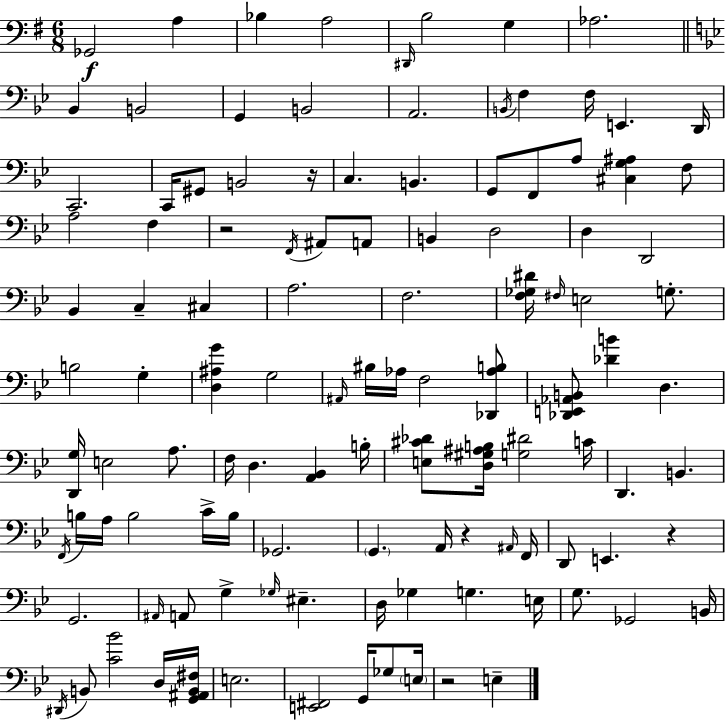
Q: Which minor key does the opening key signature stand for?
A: E minor